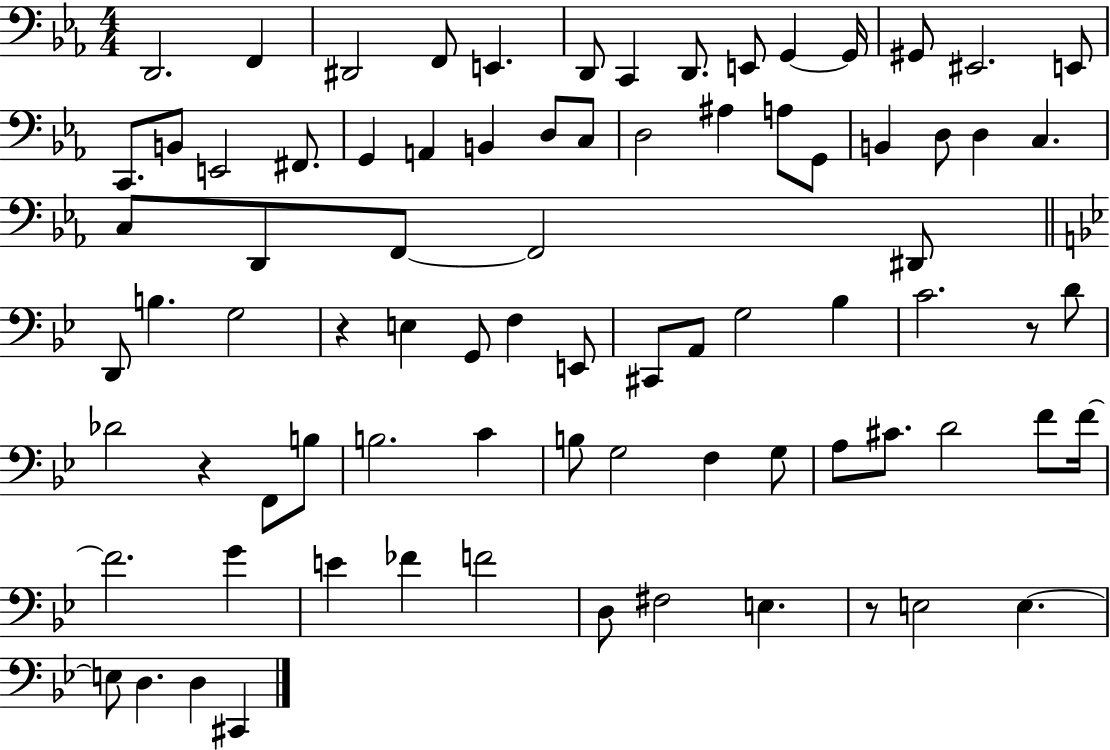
{
  \clef bass
  \numericTimeSignature
  \time 4/4
  \key ees \major
  d,2. f,4 | dis,2 f,8 e,4. | d,8 c,4 d,8. e,8 g,4~ g,16 | gis,8 eis,2. e,8 | \break c,8. b,8 e,2 fis,8. | g,4 a,4 b,4 d8 c8 | d2 ais4 a8 g,8 | b,4 d8 d4 c4. | \break c8 d,8 f,8~ f,2 dis,8 | \bar "||" \break \key g \minor d,8 b4. g2 | r4 e4 g,8 f4 e,8 | cis,8 a,8 g2 bes4 | c'2. r8 d'8 | \break des'2 r4 f,8 b8 | b2. c'4 | b8 g2 f4 g8 | a8 cis'8. d'2 f'8 f'16~ | \break f'2. g'4 | e'4 fes'4 f'2 | d8 fis2 e4. | r8 e2 e4.~ | \break e8 d4. d4 cis,4 | \bar "|."
}